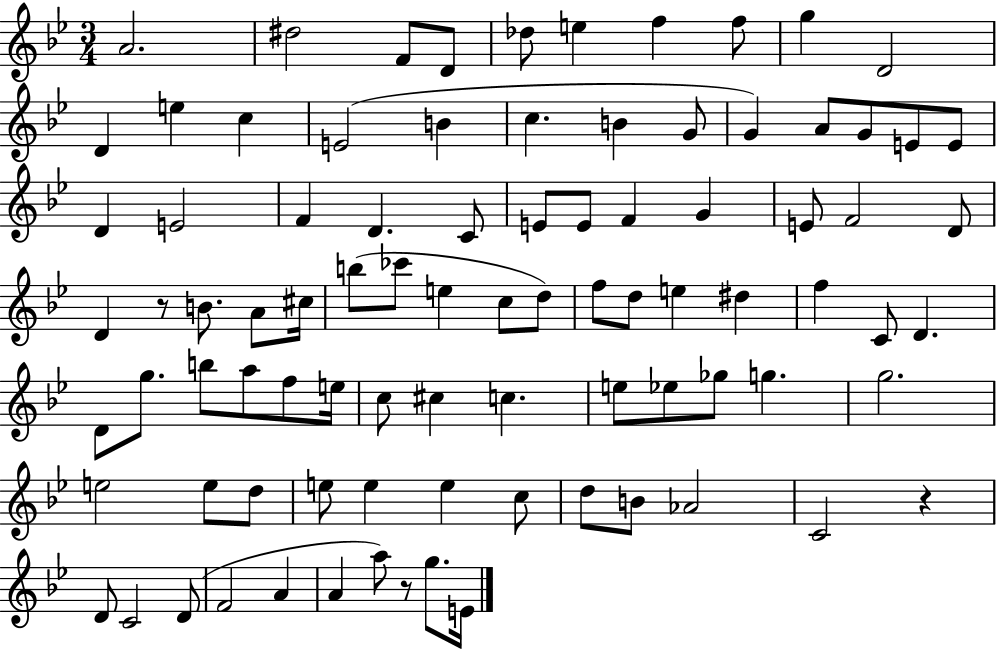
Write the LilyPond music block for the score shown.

{
  \clef treble
  \numericTimeSignature
  \time 3/4
  \key bes \major
  a'2. | dis''2 f'8 d'8 | des''8 e''4 f''4 f''8 | g''4 d'2 | \break d'4 e''4 c''4 | e'2( b'4 | c''4. b'4 g'8 | g'4) a'8 g'8 e'8 e'8 | \break d'4 e'2 | f'4 d'4. c'8 | e'8 e'8 f'4 g'4 | e'8 f'2 d'8 | \break d'4 r8 b'8. a'8 cis''16 | b''8( ces'''8 e''4 c''8 d''8) | f''8 d''8 e''4 dis''4 | f''4 c'8 d'4. | \break d'8 g''8. b''8 a''8 f''8 e''16 | c''8 cis''4 c''4. | e''8 ees''8 ges''8 g''4. | g''2. | \break e''2 e''8 d''8 | e''8 e''4 e''4 c''8 | d''8 b'8 aes'2 | c'2 r4 | \break d'8 c'2 d'8( | f'2 a'4 | a'4 a''8) r8 g''8. e'16 | \bar "|."
}